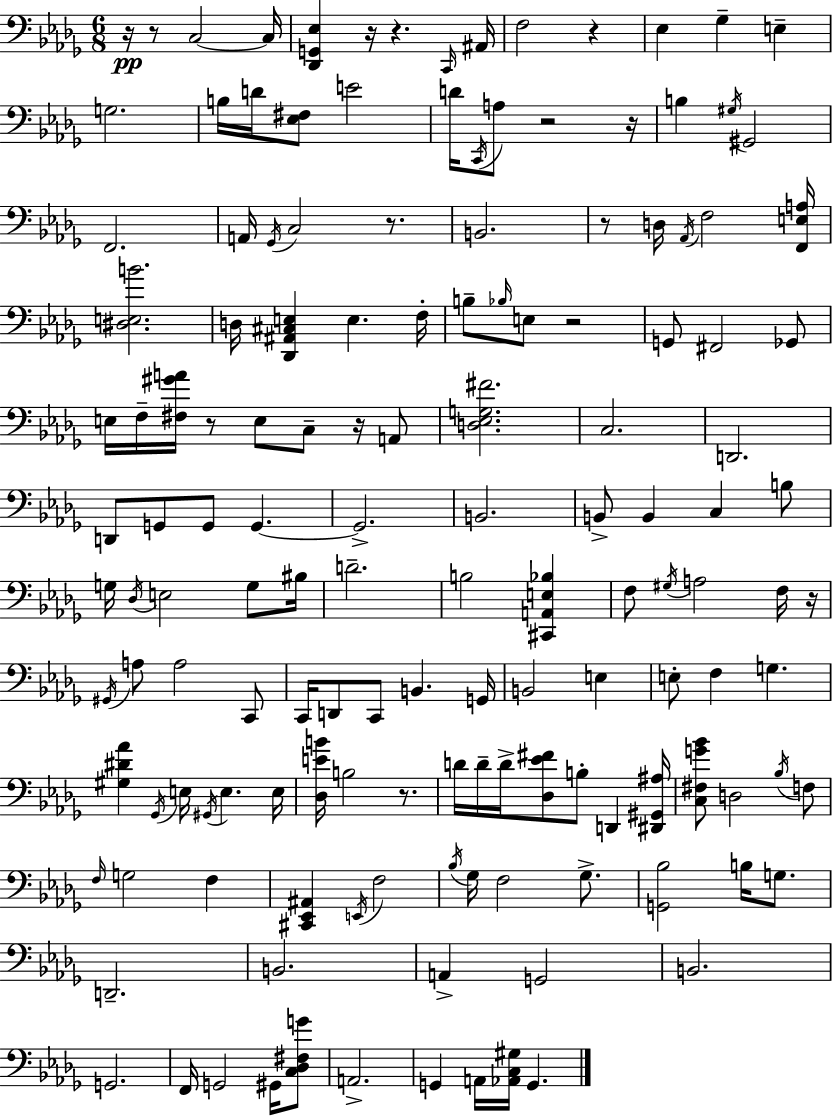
X:1
T:
M:6/8
L:1/8
K:Bbm clef=bass
!pp!z/2 z C,4- C,/2 | [D,,=G,,E,]2 z/2 z3 {C,,/2} ^A,,/2 | F,4 z2 | E,2 !tenuto!G,2 !tenuto!=E,2 |
=G,6 | =B,/2 =D/2 [E,^F,] =E4 | =D/2 {/C,,/2} =A, z4 z/2 | =B,2 {/^G,/2} ^G,,4 |
F,,6 | =A,,/2 {/G,,/2} C,4 z3/2 | =B,,6 | z =D,/2 {/A,,/2} F,4 [F,,=E,=A,]/2 |
[^D,=E,=B]6 | =D,/2 [_D,,^A,,^C,=E,]2 =E,3 .F,/2 | !tenuto!=B, {_B,/2} =E, z4 | =G,, ^F,,4 _G,, |
=E,/2 !tenuto!F,/2 [^F,^G=A]/2 z =E, !tenuto!C, z/2 =A,, | [=D,E,=G,^F]6 | C,6 | =D,,6 |
=D,, =G,, =G,, =G,,3- | !accent!=G,,6 | =B,,6 | !accent!=B,, =B,,2 C,2 =B, |
=G,/2 {/D,/2} =E,4 =G, ^B,/2 | !tenuto!=D6 | =B,4 [^C,,=A,,=E,_B,]2 | F, {/^G,/2} =A,4 F,/2 z/2 |
{/^G,,/2} =A, =A,4 C,, | C,,/2 =D,, C,, =B,,3 =G,,/2 | =B,,4 =E,2 | .=E, F,2 =G,3 |
[^G,^DA]2 {/_G,,/2} =E,/2 {/^G,,/2} =E,3 =E,/2 | [D,=E=B]/2 =B,4 z3/2 | =D/2 !tenuto!=D/2 !accent!=D/2 [_D,E^F] .=B, =D,,2 [^D,,^G,,^A,]/2 | [C,^F,=GB] =D,4 {/B,/2} =F, |
{F,/2} =G,4 F,2 | [^C,,E,,^A,,]2 {/=E,,/2} F,4 | {/B,/2} G,/2 F,4 !accent!G,3/2 | [=G,,B,]4 =B,/2 =G,3/2 |
!tenuto!=D,,6 | =B,,6 | !accent!=A,,2 =G,,4 | =B,,6 |
=G,,6 | F,,/2 =G,,4 ^G,,/2 [C,D,^F,=G] | !accent!=A,,6 | =G,,2 =A,,/2 [_A,,C,^G,]/2 =G,,3 |]